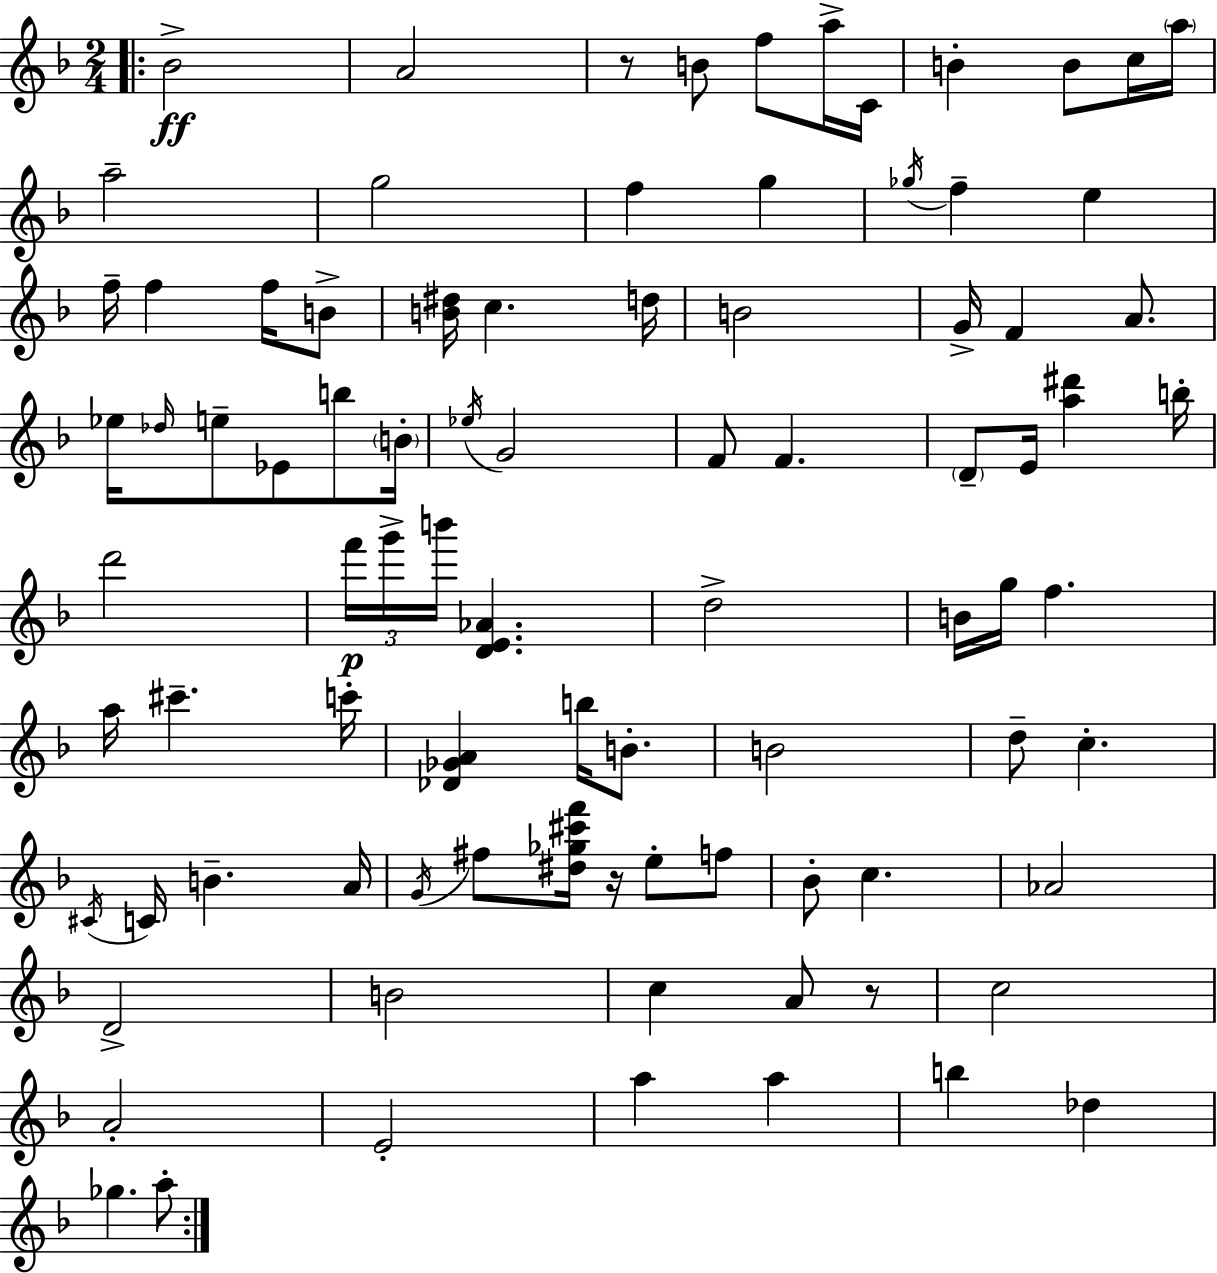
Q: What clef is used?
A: treble